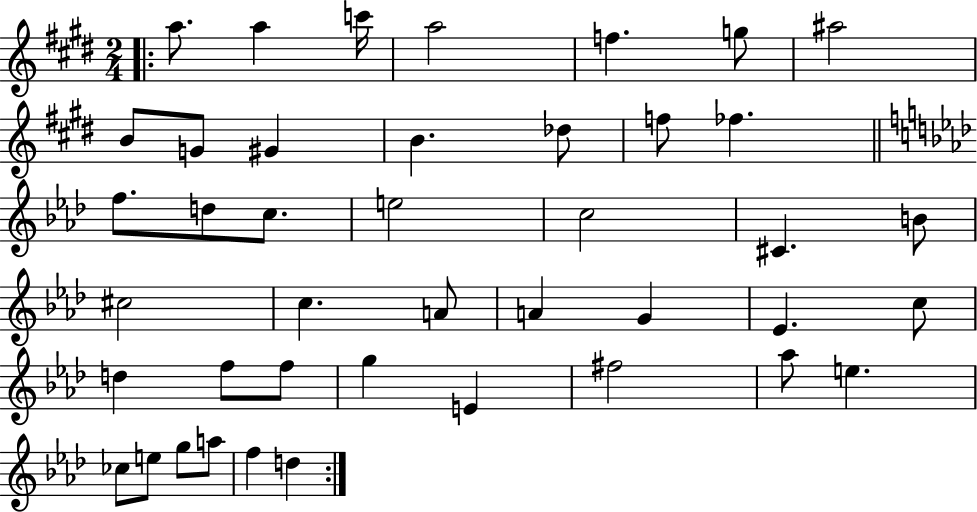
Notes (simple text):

A5/e. A5/q C6/s A5/h F5/q. G5/e A#5/h B4/e G4/e G#4/q B4/q. Db5/e F5/e Fb5/q. F5/e. D5/e C5/e. E5/h C5/h C#4/q. B4/e C#5/h C5/q. A4/e A4/q G4/q Eb4/q. C5/e D5/q F5/e F5/e G5/q E4/q F#5/h Ab5/e E5/q. Cb5/e E5/e G5/e A5/e F5/q D5/q